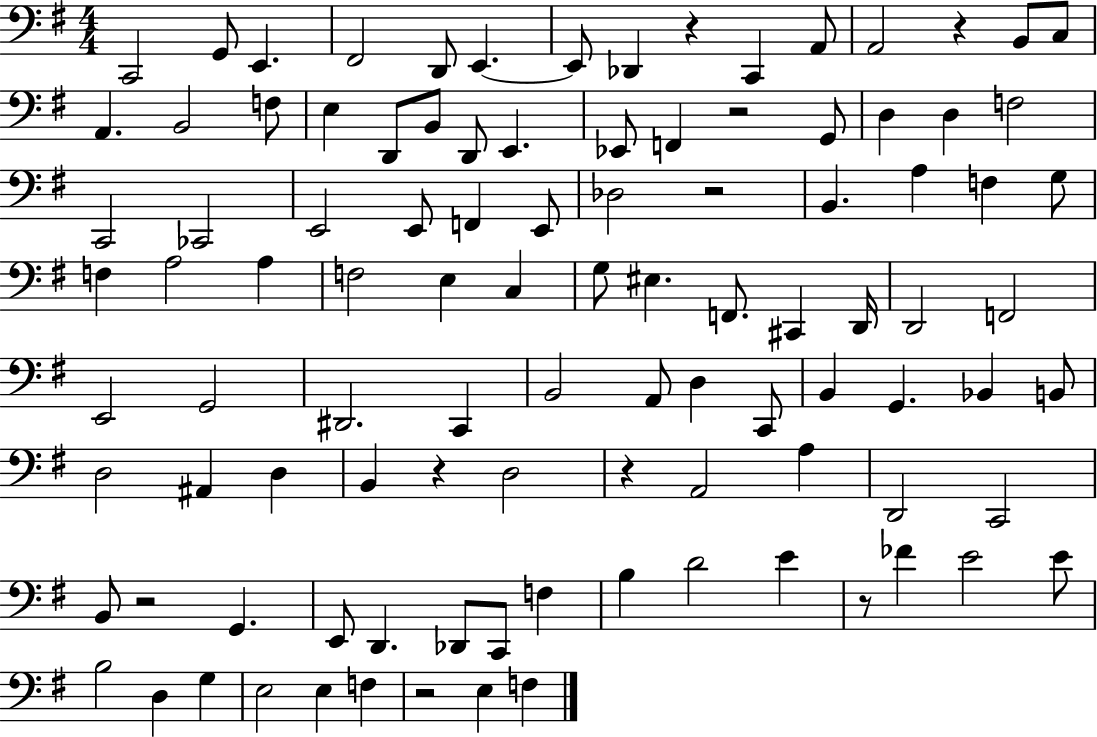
C2/h G2/e E2/q. F#2/h D2/e E2/q. E2/e Db2/q R/q C2/q A2/e A2/h R/q B2/e C3/e A2/q. B2/h F3/e E3/q D2/e B2/e D2/e E2/q. Eb2/e F2/q R/h G2/e D3/q D3/q F3/h C2/h Cb2/h E2/h E2/e F2/q E2/e Db3/h R/h B2/q. A3/q F3/q G3/e F3/q A3/h A3/q F3/h E3/q C3/q G3/e E#3/q. F2/e. C#2/q D2/s D2/h F2/h E2/h G2/h D#2/h. C2/q B2/h A2/e D3/q C2/e B2/q G2/q. Bb2/q B2/e D3/h A#2/q D3/q B2/q R/q D3/h R/q A2/h A3/q D2/h C2/h B2/e R/h G2/q. E2/e D2/q. Db2/e C2/e F3/q B3/q D4/h E4/q R/e Fb4/q E4/h E4/e B3/h D3/q G3/q E3/h E3/q F3/q R/h E3/q F3/q